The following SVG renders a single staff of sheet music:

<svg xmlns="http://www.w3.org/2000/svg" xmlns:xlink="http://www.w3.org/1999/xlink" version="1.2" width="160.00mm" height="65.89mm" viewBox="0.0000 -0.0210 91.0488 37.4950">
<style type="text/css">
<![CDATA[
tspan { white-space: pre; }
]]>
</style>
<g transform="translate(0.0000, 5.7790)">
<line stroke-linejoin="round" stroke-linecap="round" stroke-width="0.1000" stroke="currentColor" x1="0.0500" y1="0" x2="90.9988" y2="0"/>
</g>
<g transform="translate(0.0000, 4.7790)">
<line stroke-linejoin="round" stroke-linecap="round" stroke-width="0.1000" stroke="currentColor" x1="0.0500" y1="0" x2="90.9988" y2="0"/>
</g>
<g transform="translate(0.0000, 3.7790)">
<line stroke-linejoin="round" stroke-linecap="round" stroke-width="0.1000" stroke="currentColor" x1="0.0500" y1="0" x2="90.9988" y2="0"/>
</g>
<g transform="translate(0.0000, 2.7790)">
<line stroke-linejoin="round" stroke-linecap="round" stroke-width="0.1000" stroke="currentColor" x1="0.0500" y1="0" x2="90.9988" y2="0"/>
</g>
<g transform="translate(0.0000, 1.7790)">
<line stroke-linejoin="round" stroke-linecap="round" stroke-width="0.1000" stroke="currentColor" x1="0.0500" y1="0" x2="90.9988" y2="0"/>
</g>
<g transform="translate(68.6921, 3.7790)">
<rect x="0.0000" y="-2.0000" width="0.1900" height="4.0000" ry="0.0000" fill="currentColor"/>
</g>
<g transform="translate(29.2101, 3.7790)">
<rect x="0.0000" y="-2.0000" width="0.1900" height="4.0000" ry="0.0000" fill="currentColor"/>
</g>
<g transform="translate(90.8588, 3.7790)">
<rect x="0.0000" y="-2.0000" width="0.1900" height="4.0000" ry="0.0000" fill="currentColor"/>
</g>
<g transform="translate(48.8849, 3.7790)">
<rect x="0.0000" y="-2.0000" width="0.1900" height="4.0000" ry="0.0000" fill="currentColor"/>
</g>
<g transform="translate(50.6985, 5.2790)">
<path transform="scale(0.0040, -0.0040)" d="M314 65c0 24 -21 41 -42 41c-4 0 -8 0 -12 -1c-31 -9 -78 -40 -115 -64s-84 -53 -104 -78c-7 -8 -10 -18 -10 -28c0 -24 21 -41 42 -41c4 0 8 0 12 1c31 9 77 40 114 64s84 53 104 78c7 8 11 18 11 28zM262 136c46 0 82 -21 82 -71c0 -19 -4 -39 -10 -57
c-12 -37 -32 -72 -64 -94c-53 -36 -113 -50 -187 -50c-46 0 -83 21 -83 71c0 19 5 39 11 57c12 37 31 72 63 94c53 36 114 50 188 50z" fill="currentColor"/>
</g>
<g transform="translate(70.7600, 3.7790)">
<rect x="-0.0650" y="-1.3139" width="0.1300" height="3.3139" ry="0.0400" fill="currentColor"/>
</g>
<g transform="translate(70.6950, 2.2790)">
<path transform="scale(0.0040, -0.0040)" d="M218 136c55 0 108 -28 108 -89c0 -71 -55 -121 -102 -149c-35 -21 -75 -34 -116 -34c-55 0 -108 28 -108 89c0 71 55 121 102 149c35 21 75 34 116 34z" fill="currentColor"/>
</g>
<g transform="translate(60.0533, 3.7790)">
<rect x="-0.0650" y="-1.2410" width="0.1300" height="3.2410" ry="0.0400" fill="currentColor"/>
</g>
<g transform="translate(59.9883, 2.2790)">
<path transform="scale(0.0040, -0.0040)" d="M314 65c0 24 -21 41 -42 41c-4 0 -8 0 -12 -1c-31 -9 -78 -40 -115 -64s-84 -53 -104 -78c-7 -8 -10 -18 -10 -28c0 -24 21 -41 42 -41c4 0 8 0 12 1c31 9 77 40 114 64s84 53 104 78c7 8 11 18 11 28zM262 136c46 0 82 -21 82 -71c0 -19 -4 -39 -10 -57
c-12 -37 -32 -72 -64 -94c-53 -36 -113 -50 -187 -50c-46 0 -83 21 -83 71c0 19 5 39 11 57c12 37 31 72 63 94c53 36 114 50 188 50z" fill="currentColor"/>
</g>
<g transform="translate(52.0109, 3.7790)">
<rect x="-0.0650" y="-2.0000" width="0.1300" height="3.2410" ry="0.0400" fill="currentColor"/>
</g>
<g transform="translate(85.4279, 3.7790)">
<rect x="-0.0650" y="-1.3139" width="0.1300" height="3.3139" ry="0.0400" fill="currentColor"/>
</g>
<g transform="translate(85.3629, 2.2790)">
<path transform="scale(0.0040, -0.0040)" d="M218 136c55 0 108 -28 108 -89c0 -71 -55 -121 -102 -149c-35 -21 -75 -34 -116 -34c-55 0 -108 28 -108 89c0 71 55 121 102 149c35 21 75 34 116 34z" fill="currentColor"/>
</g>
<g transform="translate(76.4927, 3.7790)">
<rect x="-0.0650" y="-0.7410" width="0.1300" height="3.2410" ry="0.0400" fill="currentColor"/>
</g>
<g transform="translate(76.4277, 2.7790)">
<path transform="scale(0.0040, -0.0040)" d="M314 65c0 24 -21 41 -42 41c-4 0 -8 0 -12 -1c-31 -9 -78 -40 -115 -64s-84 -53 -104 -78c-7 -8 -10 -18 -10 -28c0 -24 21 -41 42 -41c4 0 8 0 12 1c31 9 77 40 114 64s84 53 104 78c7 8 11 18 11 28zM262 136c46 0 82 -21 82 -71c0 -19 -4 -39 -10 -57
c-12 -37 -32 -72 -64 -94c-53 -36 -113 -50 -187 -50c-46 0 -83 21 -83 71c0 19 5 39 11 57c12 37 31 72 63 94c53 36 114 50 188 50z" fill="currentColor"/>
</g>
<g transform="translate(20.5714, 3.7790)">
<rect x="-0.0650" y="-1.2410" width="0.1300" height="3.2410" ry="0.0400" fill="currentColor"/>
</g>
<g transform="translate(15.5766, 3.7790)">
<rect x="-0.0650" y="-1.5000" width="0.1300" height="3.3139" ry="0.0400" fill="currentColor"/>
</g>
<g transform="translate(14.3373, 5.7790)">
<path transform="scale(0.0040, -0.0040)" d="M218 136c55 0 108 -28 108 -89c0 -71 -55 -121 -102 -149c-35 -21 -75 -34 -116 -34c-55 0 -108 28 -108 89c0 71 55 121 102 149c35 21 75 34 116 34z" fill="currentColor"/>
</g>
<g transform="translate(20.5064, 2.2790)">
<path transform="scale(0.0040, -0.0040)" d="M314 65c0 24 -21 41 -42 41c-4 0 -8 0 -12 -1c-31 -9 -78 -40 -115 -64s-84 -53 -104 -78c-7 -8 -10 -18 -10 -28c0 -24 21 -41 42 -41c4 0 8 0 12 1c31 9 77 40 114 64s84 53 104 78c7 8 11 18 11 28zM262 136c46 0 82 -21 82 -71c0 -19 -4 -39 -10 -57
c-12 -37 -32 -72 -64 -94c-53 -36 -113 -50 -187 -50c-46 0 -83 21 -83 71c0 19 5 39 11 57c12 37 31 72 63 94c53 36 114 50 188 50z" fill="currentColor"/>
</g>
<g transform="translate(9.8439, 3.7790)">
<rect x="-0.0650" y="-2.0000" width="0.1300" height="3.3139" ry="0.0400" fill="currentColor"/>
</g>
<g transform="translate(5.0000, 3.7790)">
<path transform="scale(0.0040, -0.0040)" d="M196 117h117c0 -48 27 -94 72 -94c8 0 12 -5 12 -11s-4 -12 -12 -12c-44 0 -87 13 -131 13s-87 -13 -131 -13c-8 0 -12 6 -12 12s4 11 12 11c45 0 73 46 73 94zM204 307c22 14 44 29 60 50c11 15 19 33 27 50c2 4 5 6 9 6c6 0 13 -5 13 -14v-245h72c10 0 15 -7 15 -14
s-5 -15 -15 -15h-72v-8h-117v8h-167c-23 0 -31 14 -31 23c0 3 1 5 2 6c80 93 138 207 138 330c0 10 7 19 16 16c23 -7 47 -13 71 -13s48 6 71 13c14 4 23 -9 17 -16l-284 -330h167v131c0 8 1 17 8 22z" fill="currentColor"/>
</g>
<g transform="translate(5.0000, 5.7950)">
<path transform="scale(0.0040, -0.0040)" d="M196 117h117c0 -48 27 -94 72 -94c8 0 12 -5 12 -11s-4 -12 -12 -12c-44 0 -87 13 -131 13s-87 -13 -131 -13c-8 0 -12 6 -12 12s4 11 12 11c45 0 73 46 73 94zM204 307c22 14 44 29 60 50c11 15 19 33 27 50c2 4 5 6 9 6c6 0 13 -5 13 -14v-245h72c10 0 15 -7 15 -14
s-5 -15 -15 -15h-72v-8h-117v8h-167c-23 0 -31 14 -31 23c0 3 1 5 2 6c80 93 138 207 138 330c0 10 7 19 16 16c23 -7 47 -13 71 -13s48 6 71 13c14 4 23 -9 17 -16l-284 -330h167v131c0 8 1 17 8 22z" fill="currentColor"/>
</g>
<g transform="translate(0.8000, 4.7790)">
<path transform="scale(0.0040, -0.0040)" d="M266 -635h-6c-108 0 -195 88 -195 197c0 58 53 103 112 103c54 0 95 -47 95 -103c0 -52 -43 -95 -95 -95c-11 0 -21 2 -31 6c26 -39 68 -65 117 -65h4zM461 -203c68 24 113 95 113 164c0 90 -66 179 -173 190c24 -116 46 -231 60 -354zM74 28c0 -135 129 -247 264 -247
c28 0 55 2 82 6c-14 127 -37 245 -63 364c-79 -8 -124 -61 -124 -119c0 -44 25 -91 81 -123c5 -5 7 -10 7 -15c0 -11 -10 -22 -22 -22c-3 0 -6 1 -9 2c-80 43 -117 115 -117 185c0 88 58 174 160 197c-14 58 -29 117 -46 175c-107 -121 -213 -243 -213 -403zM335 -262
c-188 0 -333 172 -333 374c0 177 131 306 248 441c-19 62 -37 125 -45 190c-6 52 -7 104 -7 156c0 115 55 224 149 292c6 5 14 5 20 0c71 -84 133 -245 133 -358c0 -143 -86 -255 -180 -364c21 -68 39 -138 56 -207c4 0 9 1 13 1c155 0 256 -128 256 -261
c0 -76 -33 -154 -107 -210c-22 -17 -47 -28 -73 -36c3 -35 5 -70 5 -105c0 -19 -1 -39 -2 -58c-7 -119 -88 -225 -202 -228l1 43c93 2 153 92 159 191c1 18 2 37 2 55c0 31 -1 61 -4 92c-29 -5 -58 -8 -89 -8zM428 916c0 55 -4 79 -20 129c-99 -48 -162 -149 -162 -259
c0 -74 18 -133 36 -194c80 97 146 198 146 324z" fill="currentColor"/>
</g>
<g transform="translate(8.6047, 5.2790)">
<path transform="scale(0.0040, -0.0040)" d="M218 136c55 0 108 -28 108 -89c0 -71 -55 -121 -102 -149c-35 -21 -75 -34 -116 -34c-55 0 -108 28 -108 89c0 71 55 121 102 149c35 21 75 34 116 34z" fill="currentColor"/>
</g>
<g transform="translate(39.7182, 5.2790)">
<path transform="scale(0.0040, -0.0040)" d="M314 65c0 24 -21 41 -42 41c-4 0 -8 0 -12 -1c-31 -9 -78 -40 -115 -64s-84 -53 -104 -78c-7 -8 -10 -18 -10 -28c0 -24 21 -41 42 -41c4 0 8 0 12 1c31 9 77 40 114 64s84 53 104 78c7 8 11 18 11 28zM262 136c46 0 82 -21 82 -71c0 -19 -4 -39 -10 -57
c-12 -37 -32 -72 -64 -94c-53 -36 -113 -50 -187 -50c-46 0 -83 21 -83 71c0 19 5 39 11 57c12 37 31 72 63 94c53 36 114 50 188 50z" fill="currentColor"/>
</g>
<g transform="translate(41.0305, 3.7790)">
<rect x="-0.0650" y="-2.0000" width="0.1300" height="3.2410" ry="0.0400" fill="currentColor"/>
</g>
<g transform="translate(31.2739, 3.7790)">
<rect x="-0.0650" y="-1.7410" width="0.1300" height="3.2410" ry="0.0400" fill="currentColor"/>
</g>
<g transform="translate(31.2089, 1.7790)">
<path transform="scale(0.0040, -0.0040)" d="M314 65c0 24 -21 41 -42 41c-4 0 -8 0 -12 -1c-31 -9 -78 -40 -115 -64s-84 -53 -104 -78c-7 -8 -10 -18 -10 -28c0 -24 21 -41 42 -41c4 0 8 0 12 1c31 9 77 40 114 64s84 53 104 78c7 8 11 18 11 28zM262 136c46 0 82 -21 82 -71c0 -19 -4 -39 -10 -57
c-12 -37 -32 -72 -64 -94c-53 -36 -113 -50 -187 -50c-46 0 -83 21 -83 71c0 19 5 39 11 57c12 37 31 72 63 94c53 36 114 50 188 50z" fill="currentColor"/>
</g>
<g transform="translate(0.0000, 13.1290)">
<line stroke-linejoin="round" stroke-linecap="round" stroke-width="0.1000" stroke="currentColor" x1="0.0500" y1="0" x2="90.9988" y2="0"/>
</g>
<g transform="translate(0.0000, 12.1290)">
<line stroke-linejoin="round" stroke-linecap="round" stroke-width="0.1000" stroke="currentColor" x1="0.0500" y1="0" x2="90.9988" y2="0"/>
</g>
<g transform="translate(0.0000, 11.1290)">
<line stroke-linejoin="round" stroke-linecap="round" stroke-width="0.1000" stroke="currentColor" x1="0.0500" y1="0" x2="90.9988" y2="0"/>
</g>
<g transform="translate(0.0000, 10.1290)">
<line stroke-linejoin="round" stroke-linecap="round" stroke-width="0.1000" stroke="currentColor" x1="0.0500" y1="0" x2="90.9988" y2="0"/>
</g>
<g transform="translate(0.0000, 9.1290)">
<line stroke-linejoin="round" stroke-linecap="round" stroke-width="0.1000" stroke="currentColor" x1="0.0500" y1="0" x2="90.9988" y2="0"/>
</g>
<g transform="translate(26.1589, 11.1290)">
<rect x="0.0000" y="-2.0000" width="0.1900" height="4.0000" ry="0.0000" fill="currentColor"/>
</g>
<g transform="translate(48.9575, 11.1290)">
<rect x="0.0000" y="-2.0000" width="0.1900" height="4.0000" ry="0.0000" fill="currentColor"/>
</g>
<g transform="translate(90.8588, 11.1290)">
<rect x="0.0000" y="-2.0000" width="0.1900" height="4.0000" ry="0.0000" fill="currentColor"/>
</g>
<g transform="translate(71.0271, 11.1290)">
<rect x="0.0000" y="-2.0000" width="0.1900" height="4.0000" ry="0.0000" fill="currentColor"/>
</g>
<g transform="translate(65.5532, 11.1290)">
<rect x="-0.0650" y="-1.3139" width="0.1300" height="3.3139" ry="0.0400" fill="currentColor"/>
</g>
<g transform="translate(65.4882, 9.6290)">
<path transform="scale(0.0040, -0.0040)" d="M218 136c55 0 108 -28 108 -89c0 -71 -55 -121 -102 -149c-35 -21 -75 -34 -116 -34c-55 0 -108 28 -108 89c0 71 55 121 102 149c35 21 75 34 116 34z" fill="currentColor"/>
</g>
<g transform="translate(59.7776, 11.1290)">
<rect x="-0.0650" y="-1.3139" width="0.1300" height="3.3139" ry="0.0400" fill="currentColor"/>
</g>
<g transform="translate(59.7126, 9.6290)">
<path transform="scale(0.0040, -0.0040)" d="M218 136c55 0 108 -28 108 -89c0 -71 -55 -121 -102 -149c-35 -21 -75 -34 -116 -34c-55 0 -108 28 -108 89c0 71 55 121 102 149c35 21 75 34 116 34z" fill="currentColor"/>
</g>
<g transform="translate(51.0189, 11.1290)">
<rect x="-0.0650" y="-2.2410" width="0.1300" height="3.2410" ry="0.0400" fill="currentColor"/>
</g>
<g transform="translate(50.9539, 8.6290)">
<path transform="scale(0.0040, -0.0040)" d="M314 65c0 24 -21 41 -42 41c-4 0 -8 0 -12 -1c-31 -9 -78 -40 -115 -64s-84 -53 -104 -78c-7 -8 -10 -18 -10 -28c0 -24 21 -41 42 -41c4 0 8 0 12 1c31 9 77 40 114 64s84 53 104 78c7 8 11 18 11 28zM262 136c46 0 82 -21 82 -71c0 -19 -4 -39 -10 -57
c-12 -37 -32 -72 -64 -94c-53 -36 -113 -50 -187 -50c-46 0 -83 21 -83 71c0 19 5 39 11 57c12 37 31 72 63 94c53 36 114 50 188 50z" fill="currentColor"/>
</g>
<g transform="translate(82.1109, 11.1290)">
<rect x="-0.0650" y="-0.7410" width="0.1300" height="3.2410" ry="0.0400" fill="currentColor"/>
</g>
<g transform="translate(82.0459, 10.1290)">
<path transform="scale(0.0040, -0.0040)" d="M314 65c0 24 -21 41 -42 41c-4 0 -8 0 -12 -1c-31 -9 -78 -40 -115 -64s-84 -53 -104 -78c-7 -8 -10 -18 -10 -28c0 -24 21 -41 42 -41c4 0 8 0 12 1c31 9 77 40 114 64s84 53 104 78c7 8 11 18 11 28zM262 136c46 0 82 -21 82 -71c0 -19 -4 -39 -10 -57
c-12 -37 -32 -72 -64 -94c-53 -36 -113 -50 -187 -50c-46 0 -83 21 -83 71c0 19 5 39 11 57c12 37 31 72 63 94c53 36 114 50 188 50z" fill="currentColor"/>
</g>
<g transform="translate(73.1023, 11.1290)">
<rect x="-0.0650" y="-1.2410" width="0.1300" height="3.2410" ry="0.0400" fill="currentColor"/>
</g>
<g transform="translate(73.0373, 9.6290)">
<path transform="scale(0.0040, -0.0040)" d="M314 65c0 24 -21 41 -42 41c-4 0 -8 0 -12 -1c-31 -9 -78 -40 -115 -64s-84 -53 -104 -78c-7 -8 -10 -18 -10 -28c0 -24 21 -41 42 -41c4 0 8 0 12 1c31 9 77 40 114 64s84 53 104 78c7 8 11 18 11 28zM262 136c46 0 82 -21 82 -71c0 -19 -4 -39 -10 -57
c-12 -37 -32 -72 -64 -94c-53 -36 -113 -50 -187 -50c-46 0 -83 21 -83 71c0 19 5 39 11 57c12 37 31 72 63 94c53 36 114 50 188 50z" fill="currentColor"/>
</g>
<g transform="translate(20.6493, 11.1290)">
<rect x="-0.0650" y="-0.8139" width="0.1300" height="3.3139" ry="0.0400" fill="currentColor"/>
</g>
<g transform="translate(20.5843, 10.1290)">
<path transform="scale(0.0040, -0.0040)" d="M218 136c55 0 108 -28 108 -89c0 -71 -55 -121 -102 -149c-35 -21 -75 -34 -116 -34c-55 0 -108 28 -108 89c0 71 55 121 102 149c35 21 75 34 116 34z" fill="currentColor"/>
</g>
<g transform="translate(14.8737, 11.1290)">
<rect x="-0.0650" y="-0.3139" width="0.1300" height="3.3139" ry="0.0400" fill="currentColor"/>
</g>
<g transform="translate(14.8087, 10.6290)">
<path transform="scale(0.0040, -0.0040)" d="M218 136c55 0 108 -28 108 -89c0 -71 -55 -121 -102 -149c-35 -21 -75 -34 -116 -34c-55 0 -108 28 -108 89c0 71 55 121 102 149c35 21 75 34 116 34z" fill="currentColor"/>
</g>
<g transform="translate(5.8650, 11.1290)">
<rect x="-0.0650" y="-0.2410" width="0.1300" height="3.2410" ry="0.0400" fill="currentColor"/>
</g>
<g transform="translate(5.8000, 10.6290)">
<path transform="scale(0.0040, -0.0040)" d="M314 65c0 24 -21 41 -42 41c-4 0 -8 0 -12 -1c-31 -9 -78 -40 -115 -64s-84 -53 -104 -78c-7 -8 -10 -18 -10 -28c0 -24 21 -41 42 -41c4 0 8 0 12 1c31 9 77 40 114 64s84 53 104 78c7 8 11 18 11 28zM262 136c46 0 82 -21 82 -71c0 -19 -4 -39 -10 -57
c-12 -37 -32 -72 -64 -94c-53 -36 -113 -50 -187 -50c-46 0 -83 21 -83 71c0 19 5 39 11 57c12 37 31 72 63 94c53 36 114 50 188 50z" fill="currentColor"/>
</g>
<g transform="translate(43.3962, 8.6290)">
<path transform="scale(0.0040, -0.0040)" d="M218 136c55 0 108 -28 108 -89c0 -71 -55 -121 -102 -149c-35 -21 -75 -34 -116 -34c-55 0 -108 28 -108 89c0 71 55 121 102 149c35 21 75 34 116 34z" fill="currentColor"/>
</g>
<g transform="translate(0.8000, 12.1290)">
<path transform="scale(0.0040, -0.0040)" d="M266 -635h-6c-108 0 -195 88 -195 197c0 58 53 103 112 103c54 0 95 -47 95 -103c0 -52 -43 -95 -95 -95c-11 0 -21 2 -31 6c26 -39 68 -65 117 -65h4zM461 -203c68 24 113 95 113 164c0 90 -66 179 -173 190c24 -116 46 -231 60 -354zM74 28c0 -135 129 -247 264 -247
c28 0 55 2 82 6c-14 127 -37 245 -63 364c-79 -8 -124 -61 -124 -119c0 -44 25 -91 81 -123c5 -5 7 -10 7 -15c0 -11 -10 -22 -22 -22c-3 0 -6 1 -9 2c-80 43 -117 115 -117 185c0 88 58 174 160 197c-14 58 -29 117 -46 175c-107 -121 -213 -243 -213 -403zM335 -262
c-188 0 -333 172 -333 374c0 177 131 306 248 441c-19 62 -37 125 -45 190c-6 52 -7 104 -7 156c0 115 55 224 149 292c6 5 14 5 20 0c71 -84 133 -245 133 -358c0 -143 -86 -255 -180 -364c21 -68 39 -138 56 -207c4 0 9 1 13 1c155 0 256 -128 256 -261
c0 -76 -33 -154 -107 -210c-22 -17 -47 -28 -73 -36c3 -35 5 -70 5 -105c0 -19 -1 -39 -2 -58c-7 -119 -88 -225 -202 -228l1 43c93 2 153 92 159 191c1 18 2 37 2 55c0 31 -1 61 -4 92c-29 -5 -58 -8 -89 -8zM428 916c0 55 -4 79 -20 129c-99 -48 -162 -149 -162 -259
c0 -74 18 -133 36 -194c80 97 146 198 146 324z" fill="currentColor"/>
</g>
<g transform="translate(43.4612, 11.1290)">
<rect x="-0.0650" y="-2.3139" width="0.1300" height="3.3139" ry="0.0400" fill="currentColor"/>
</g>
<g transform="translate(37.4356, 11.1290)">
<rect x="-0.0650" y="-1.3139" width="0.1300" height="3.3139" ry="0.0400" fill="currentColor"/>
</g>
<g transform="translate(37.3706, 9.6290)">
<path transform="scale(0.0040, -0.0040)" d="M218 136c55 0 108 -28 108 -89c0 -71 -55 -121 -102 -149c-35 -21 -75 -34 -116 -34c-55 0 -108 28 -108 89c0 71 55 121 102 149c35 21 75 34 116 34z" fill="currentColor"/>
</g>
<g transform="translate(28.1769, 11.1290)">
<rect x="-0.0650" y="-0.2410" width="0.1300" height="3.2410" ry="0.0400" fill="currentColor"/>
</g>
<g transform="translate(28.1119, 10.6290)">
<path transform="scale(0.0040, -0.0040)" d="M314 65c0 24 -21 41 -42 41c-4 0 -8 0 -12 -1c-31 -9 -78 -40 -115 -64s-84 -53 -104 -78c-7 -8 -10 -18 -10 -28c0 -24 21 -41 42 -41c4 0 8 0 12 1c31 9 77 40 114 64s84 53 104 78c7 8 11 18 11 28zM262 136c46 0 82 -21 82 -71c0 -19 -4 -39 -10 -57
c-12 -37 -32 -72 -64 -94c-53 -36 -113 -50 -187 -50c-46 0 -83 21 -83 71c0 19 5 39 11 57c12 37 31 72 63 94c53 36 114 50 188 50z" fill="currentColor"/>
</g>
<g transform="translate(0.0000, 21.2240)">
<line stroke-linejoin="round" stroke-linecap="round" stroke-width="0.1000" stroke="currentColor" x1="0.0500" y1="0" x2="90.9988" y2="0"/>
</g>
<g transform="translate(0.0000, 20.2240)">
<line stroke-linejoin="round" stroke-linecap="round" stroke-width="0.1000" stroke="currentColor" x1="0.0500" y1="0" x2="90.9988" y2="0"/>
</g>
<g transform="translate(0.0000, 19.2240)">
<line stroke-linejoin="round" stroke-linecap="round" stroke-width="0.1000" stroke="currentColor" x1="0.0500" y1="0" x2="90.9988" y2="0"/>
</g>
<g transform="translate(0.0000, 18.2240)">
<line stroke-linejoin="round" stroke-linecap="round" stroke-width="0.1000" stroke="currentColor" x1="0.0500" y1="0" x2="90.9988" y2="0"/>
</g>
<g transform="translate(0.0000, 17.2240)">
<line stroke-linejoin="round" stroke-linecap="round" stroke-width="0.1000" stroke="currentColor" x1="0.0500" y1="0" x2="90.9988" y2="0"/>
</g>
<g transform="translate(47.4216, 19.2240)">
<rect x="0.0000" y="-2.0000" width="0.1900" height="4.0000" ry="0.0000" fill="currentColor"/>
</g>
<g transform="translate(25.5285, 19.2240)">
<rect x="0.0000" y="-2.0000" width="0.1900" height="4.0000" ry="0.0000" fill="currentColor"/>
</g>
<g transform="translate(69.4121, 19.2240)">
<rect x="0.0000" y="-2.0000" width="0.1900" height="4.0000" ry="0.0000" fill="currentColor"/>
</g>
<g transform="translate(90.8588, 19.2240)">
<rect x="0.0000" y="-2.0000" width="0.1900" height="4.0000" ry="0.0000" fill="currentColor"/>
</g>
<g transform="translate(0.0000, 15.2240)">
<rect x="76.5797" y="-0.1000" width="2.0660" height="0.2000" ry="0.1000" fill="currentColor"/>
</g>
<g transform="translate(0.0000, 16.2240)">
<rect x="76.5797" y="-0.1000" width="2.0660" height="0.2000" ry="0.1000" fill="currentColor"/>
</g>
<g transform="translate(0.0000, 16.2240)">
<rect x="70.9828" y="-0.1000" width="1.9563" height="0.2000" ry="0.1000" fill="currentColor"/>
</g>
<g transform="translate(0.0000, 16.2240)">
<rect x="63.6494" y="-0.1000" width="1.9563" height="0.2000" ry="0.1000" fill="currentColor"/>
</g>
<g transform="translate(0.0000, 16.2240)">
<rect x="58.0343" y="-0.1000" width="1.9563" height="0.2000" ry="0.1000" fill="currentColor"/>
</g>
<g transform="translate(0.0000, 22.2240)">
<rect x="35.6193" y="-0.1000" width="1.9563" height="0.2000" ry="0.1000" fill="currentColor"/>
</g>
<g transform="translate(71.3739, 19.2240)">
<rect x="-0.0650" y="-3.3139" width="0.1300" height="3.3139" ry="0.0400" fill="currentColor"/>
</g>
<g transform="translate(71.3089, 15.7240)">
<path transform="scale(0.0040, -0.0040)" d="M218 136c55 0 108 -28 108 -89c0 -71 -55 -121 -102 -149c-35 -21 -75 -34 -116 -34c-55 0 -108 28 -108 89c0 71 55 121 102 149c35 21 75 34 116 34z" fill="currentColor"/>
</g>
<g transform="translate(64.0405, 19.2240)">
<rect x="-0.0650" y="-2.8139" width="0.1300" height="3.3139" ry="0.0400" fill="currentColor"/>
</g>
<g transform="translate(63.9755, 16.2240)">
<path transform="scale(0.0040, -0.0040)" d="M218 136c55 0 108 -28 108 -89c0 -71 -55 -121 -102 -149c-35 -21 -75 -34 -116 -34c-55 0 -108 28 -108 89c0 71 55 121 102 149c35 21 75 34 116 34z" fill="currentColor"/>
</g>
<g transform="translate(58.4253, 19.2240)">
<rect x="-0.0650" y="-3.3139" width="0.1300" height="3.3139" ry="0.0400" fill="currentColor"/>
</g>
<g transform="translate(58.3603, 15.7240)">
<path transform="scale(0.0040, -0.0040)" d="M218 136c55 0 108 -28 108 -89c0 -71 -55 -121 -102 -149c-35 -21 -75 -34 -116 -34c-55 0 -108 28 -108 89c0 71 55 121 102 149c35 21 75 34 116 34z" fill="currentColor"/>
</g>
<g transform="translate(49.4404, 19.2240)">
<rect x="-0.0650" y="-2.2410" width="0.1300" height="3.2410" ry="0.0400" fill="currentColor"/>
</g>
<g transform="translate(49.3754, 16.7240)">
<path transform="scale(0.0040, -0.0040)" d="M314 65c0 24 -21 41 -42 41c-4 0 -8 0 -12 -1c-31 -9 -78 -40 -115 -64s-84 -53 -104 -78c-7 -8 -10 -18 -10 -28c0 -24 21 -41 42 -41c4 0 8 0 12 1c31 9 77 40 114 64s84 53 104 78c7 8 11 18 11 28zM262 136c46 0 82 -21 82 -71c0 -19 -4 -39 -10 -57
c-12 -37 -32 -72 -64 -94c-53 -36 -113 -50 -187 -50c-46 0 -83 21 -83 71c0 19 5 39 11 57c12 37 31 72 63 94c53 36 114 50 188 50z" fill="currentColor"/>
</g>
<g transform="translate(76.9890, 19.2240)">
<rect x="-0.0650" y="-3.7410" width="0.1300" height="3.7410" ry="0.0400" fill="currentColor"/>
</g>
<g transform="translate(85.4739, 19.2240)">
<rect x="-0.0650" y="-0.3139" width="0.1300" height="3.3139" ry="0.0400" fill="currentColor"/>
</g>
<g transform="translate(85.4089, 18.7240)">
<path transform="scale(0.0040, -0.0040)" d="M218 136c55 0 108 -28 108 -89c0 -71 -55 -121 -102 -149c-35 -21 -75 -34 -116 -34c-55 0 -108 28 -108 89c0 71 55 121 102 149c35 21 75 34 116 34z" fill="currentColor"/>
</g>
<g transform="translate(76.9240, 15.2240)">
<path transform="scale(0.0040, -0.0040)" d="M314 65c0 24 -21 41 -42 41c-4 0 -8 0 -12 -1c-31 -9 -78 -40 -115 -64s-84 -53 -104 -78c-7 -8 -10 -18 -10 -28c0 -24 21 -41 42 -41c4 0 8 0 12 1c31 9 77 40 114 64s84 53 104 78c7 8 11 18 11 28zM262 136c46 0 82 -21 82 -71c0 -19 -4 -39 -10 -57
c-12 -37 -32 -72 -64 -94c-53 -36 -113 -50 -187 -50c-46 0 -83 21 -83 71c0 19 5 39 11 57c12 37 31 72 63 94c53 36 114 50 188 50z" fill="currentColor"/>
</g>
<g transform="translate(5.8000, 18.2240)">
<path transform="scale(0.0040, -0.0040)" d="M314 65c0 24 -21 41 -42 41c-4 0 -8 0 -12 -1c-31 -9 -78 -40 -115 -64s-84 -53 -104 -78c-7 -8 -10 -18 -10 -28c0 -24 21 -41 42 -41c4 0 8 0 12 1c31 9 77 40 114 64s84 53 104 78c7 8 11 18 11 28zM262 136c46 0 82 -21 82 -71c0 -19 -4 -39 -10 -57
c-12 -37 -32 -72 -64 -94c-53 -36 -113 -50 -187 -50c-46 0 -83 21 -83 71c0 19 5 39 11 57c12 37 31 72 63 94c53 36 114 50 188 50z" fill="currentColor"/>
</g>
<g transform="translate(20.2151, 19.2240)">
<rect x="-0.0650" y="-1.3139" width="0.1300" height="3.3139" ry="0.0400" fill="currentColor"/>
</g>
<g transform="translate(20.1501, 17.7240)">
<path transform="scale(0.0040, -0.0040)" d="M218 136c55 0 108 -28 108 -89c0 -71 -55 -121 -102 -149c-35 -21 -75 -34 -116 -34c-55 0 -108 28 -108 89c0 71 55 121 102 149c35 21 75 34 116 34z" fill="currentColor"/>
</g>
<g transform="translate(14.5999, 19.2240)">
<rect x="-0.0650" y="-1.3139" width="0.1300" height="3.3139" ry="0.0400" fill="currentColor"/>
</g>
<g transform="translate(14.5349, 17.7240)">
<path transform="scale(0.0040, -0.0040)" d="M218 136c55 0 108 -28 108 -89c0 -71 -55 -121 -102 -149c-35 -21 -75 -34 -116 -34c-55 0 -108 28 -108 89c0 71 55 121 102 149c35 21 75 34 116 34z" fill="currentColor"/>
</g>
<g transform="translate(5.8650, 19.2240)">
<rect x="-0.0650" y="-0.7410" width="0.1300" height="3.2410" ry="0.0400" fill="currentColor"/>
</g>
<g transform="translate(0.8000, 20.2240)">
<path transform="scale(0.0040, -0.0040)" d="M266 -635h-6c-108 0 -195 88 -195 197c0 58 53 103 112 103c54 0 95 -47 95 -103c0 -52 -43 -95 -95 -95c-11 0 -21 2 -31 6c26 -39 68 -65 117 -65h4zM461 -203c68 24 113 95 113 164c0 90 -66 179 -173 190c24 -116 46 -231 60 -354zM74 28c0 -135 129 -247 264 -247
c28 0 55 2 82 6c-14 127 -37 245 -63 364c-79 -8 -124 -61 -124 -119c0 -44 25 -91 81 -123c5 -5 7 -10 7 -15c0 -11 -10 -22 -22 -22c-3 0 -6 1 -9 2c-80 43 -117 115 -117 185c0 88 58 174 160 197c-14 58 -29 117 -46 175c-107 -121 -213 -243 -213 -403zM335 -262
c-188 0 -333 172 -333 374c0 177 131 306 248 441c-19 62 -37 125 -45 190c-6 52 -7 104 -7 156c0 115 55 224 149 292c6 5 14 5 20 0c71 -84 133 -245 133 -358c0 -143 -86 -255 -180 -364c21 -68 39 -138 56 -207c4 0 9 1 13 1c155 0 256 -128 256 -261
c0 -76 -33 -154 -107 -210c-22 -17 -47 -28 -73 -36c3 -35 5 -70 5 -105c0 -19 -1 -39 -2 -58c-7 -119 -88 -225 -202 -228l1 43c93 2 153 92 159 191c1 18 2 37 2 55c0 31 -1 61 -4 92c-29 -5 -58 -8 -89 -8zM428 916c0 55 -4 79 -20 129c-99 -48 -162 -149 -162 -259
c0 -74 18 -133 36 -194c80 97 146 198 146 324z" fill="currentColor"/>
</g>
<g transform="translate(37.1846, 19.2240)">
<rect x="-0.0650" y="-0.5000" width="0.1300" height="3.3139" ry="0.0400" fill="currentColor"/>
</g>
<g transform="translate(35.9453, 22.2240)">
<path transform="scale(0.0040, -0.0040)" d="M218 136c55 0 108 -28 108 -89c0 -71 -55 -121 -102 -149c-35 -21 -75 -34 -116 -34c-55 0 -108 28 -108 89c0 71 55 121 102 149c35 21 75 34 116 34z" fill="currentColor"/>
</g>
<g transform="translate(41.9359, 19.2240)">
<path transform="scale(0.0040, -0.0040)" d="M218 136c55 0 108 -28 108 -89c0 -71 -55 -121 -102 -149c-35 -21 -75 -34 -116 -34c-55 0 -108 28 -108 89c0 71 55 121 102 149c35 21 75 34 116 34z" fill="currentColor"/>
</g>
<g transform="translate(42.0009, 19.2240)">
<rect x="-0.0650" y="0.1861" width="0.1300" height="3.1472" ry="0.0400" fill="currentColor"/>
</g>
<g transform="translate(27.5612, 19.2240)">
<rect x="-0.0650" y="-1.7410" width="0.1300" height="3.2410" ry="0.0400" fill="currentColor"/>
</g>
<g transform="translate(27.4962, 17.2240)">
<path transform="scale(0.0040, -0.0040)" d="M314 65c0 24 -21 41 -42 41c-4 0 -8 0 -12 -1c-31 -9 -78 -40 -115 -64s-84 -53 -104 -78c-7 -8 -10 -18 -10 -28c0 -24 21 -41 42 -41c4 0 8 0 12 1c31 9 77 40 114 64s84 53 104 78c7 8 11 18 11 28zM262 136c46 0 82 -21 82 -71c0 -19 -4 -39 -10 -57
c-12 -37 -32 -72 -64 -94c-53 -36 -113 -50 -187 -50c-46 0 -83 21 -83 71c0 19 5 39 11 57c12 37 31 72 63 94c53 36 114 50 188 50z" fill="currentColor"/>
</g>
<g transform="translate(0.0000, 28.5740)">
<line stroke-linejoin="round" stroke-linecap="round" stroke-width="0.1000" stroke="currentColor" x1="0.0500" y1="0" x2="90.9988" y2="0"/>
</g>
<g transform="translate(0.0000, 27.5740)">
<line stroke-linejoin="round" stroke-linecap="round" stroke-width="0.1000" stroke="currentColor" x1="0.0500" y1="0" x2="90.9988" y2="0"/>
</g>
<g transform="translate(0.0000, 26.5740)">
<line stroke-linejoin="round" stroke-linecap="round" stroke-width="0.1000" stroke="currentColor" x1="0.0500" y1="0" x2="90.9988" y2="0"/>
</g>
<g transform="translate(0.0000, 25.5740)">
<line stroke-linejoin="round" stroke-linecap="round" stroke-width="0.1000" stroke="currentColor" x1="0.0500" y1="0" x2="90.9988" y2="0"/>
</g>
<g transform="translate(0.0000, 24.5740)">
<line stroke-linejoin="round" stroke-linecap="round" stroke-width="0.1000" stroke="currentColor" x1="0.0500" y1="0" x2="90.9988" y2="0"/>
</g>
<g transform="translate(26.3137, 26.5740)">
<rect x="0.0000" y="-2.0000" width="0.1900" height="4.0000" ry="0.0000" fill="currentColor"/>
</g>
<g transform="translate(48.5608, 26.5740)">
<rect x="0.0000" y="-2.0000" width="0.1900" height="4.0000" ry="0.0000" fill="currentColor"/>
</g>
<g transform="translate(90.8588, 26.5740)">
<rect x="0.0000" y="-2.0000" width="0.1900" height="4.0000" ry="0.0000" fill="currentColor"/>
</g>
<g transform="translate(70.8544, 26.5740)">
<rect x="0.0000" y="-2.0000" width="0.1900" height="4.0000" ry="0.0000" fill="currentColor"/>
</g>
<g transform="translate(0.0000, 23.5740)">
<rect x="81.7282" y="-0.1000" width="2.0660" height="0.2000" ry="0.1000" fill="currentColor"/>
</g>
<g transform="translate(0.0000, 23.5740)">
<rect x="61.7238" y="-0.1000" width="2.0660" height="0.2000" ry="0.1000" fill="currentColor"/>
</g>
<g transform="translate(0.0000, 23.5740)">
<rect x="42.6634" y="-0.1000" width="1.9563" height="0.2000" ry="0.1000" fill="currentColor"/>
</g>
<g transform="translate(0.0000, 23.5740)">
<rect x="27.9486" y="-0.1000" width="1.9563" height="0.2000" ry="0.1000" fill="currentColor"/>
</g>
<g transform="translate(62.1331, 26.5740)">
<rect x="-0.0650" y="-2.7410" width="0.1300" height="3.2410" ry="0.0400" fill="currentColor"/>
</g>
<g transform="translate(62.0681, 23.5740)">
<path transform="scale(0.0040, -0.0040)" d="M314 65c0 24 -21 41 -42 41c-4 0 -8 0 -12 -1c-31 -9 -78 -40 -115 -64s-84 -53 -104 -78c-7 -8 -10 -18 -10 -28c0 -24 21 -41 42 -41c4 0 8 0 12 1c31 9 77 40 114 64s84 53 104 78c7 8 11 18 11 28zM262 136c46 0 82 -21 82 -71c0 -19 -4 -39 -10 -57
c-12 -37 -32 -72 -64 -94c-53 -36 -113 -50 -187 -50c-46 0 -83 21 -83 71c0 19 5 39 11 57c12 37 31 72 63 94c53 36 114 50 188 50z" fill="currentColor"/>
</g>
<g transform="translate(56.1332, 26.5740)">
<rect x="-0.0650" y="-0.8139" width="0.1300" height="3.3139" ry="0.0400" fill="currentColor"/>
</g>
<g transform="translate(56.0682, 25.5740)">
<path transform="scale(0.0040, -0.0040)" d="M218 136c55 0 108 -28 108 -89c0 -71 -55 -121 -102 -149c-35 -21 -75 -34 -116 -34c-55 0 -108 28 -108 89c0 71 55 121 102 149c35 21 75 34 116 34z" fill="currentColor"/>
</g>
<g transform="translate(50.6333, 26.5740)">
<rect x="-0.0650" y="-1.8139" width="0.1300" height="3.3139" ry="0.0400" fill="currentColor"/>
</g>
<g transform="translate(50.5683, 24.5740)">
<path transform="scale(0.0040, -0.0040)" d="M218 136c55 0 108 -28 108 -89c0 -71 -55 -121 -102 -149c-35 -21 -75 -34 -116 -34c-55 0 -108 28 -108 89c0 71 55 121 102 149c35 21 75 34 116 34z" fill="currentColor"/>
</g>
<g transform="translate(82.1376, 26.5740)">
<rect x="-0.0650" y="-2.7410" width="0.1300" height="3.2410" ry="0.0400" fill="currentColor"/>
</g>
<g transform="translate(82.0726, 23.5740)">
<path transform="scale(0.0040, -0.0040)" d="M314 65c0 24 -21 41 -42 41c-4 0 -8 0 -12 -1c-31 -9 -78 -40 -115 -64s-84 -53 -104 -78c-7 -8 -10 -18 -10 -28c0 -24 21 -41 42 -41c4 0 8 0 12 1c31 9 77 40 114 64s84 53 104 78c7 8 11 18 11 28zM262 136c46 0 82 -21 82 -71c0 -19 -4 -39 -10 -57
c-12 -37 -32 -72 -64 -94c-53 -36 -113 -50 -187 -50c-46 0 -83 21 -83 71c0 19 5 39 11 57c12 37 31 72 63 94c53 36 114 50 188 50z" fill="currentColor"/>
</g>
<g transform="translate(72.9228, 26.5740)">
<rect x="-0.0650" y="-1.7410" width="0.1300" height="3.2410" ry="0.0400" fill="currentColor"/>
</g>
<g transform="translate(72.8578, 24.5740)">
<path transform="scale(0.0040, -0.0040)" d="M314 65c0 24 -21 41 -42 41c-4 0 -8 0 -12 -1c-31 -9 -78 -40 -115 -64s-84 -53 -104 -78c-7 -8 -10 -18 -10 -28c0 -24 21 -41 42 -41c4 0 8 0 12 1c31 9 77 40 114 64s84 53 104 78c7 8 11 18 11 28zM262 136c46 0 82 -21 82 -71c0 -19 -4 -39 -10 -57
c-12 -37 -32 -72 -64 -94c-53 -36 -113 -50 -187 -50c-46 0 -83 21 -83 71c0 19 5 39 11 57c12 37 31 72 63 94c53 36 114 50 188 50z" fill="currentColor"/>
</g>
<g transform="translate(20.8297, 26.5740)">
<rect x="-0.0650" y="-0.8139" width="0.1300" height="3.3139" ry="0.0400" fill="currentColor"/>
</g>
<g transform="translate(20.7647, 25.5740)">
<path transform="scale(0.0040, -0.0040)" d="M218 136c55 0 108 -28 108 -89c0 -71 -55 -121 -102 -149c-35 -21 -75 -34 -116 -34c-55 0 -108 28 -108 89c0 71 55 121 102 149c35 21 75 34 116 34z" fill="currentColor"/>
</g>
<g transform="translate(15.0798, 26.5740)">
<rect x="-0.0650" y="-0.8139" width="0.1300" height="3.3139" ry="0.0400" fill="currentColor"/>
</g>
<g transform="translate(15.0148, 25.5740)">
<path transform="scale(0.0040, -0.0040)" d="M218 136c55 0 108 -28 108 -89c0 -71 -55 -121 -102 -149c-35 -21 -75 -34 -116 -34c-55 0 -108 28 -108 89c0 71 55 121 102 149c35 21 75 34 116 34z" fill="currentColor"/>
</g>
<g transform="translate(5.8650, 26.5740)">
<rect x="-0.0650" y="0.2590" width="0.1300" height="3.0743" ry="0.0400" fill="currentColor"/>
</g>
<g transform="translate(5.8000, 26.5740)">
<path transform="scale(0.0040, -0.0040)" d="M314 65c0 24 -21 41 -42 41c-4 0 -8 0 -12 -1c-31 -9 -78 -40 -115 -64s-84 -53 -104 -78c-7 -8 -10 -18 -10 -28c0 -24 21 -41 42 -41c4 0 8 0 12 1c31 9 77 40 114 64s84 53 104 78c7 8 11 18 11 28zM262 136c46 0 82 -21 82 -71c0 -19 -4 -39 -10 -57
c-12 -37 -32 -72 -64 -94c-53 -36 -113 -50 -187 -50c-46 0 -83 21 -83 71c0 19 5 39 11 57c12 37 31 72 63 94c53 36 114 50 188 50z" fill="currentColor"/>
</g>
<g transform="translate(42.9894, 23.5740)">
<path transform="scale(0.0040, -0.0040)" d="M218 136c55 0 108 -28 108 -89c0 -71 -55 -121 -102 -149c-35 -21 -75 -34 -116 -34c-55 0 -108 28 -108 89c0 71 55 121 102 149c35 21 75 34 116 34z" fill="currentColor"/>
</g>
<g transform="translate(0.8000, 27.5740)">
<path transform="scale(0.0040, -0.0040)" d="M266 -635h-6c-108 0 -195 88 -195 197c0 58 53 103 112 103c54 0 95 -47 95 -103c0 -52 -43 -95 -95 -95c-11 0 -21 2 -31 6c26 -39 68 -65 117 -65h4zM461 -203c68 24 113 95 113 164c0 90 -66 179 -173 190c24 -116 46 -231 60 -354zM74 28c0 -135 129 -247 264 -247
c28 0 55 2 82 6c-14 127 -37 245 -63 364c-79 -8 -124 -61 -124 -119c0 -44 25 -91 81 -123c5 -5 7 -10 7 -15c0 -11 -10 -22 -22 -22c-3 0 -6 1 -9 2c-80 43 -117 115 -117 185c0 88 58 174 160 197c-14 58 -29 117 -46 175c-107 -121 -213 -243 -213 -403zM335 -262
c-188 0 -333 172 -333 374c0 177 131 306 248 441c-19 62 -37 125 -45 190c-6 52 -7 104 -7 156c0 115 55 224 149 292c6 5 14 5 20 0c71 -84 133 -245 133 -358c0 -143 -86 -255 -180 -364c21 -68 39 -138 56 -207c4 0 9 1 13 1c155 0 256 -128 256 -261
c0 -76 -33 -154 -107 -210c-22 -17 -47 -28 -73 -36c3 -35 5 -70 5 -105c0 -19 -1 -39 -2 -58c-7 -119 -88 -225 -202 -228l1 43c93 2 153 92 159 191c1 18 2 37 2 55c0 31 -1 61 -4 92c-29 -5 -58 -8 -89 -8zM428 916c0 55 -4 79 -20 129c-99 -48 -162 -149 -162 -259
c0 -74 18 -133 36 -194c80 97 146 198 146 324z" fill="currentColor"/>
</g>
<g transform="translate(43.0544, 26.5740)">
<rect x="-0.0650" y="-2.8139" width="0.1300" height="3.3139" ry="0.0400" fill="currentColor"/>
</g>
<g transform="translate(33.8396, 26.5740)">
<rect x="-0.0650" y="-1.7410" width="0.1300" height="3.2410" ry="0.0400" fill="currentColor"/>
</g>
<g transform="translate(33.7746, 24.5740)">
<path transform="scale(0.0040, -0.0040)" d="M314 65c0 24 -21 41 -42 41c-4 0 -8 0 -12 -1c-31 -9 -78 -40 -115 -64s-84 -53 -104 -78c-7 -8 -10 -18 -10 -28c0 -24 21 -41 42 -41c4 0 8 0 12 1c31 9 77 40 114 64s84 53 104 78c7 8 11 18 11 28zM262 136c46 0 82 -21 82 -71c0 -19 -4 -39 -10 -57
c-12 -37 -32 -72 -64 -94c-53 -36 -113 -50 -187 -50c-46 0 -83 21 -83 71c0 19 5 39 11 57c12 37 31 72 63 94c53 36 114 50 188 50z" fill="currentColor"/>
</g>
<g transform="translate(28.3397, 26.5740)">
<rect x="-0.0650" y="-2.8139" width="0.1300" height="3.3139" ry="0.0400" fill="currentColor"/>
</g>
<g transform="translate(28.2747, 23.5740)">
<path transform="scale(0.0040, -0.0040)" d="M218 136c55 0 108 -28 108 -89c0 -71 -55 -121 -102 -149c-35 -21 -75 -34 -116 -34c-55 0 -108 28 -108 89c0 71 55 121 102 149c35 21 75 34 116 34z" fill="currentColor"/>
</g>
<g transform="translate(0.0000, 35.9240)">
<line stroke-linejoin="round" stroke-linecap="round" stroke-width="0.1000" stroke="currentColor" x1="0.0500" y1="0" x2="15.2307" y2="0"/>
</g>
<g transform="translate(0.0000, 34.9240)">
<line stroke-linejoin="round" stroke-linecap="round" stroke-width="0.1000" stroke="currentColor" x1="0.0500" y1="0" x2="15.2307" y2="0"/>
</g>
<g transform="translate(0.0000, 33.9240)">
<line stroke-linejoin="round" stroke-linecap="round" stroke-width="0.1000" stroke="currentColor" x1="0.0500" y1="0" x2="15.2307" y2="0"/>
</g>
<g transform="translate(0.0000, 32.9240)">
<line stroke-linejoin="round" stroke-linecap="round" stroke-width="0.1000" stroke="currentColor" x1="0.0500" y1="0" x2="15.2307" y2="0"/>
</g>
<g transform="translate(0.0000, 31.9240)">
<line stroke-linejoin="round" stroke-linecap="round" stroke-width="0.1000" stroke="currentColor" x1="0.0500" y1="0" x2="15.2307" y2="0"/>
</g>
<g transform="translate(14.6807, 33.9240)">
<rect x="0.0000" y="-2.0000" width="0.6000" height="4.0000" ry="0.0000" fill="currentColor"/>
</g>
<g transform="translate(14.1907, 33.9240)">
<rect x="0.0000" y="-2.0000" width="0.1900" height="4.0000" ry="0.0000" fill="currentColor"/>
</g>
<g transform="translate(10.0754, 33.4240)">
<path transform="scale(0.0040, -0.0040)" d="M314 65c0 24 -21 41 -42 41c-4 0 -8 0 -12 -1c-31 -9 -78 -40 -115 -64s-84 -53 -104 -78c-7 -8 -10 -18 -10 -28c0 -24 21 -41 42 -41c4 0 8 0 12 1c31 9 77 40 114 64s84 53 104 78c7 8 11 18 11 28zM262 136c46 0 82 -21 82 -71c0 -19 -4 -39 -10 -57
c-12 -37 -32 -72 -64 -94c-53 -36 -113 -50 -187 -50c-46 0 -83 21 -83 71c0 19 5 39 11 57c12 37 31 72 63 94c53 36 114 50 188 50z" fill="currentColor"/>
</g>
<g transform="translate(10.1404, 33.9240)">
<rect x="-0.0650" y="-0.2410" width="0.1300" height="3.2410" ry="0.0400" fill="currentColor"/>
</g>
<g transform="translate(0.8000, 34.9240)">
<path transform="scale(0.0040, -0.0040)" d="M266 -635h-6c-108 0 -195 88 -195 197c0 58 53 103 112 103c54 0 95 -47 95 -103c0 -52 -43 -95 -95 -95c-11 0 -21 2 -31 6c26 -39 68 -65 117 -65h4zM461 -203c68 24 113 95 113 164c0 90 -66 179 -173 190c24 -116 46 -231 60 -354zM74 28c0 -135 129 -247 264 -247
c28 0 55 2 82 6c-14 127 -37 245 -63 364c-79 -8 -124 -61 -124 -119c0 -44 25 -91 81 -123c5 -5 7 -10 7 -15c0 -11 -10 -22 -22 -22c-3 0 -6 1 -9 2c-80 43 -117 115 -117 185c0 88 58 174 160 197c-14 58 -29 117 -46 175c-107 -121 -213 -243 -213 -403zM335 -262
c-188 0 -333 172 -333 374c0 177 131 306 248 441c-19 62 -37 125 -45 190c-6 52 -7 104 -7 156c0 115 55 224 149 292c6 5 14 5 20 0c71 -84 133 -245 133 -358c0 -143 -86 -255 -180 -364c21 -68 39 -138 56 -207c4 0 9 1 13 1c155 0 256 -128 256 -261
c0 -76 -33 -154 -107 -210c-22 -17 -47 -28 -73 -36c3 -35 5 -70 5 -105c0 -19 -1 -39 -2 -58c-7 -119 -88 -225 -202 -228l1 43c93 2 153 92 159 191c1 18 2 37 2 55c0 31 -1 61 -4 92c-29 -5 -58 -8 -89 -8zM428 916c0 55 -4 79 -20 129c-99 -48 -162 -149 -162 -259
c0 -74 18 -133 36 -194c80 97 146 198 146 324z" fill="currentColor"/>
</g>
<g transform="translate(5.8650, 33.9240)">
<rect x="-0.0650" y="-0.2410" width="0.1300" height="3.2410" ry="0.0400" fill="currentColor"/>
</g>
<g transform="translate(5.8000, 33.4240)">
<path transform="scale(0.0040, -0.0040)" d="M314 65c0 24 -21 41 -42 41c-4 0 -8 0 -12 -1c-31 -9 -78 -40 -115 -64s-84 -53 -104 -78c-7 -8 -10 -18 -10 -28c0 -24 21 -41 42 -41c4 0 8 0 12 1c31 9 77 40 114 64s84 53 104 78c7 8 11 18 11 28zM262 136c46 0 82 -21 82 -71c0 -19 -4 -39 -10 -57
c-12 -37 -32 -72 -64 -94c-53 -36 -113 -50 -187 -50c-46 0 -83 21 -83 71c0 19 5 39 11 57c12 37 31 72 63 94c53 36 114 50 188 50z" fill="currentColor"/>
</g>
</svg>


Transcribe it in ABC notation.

X:1
T:
M:4/4
L:1/8
K:C
F2 E2 e4 | f4 F4 | F4 e4 | e2 d4 e2 |
c4 c2 d2 | c4 e2 g2 | g4 e2 e2 | e4 d4 |
d4 e2 e2 | f4 C2 B2 | g4 b2 a2 | b2 c'4 c2 |
B4 d2 d2 | a2 f4 a2 | f2 d2 a4 | f4 a4 |
c4 c4 |]